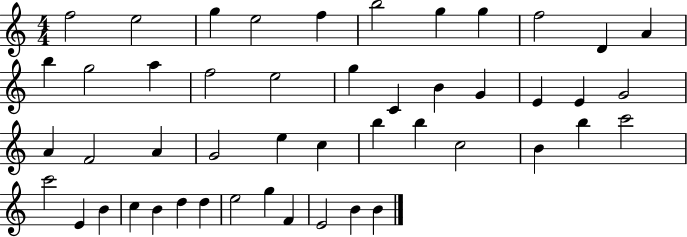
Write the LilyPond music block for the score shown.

{
  \clef treble
  \numericTimeSignature
  \time 4/4
  \key c \major
  f''2 e''2 | g''4 e''2 f''4 | b''2 g''4 g''4 | f''2 d'4 a'4 | \break b''4 g''2 a''4 | f''2 e''2 | g''4 c'4 b'4 g'4 | e'4 e'4 g'2 | \break a'4 f'2 a'4 | g'2 e''4 c''4 | b''4 b''4 c''2 | b'4 b''4 c'''2 | \break c'''2 e'4 b'4 | c''4 b'4 d''4 d''4 | e''2 g''4 f'4 | e'2 b'4 b'4 | \break \bar "|."
}